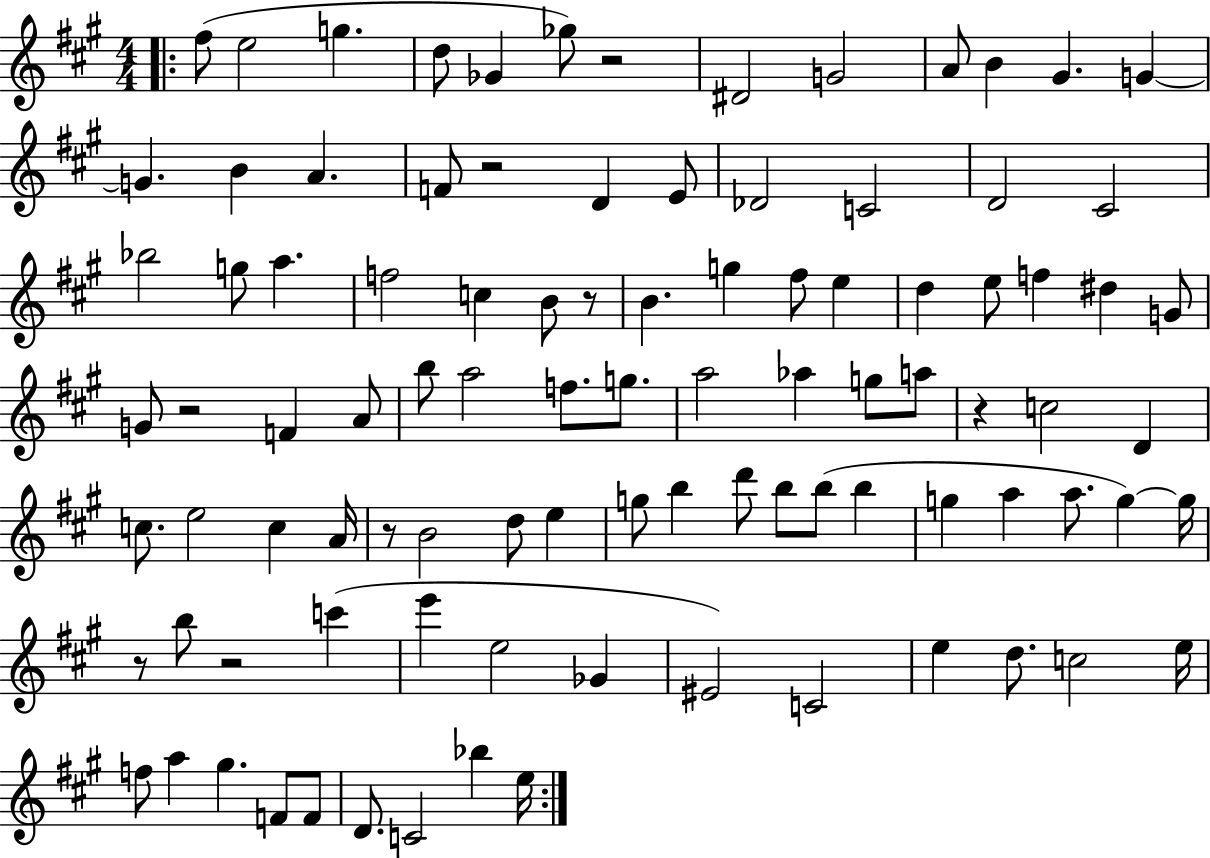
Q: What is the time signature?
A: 4/4